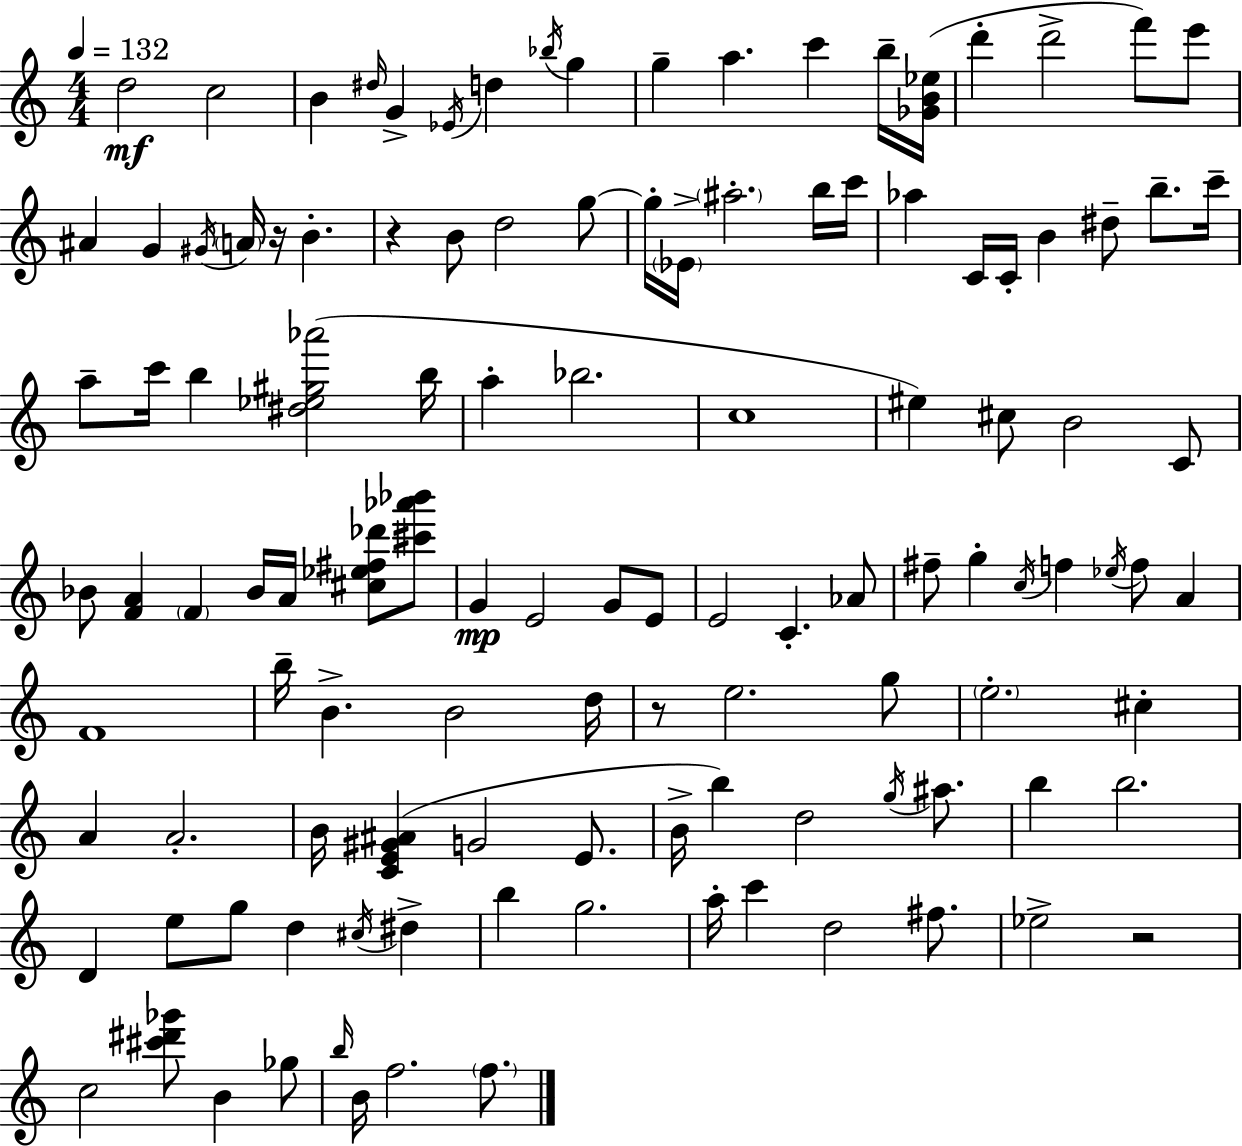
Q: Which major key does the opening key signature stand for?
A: C major